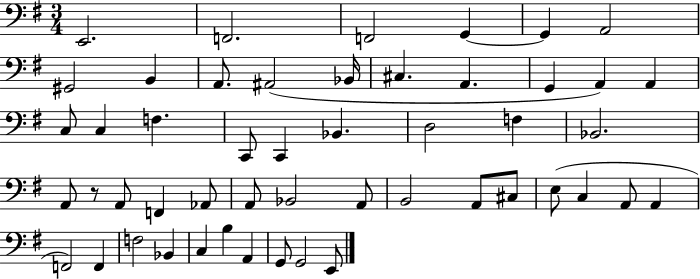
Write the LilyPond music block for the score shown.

{
  \clef bass
  \numericTimeSignature
  \time 3/4
  \key g \major
  e,2. | f,2. | f,2 g,4~ | g,4 a,2 | \break gis,2 b,4 | a,8. ais,2( bes,16 | cis4. a,4. | g,4 a,4) a,4 | \break c8 c4 f4. | c,8 c,4 bes,4. | d2 f4 | bes,2. | \break a,8 r8 a,8 f,4 aes,8 | a,8 bes,2 a,8 | b,2 a,8 cis8 | e8( c4 a,8 a,4 | \break f,2) f,4 | f2 bes,4 | c4 b4 a,4 | g,8 g,2 e,8 | \break \bar "|."
}